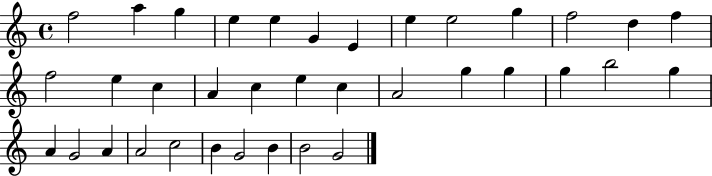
{
  \clef treble
  \time 4/4
  \defaultTimeSignature
  \key c \major
  f''2 a''4 g''4 | e''4 e''4 g'4 e'4 | e''4 e''2 g''4 | f''2 d''4 f''4 | \break f''2 e''4 c''4 | a'4 c''4 e''4 c''4 | a'2 g''4 g''4 | g''4 b''2 g''4 | \break a'4 g'2 a'4 | a'2 c''2 | b'4 g'2 b'4 | b'2 g'2 | \break \bar "|."
}